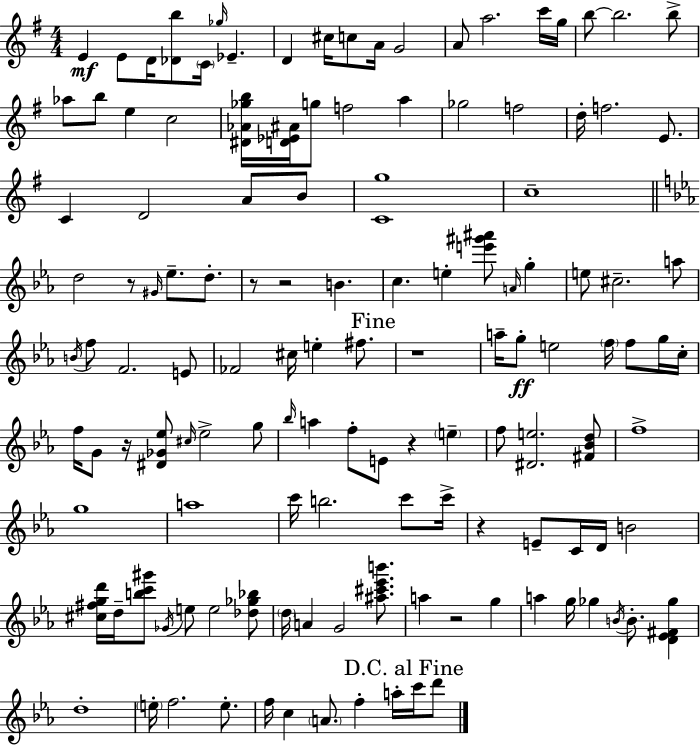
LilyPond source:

{
  \clef treble
  \numericTimeSignature
  \time 4/4
  \key e \minor
  e'4\mf e'8 d'16 <des' b''>8 \parenthesize c'16 \grace { ges''16 } ees'4.-- | d'4 cis''16 c''8 a'16 g'2 | a'8 a''2. c'''16 g''16 | b''8~ b''2. b''8-> | \break aes''8 b''8 e''4 c''2 | <dis' aes' ges'' b''>16 <d' ees' ais'>16 g''8 f''2 a''4 | ges''2 f''2 | d''16-. f''2. e'8. | \break c'4 d'2 a'8 b'8 | <c' g''>1 | c''1-- | \bar "||" \break \key ees \major d''2 r8 \grace { gis'16 } ees''8.-- d''8.-. | r8 r2 b'4. | c''4. e''4-. <e''' gis''' ais'''>8 \grace { a'16 } g''4-. | e''8 cis''2.-- a''8 | \break \acciaccatura { b'16 } f''8 f'2. e'8 | fes'2 cis''16 e''4-. fis''8. | \once \override Score.RehearsalMark.break-visibility = #begin-of-line-invisible \once \override Score.RehearsalMark.self-alignment-X = #RIGHT \mark "Fine" r1 | a''16-- g''8-.\ff e''2 \parenthesize f''16 f''8 g''16 c''16-. | \break f''16 g'8 r16 <dis' ges' ees''>8 \grace { cis''16 } ees''2-> g''8 | \grace { bes''16 } a''4 f''8-. e'8 r4 \parenthesize e''4-- | f''8 <dis' e''>2. <fis' bes' d''>8 | f''1-> | \break g''1 | a''1 | c'''16 b''2. c'''8 c'''16-> | r4 e'8-- c'16 d'16 b'2 | \break <cis'' fis'' g'' d'''>16 d''16-- <b'' c''' gis'''>8 \acciaccatura { ges'16 } e''8 e''2 <des'' ges'' bes''>8 | \parenthesize d''16 a'4 g'2 <ais'' cis''' ees''' b'''>8. | a''4 r2 g''4 | a''4 g''16 ges''4 \acciaccatura { b'16 } b'8.-. <d' ees' fis' ges''>4 | \break d''1-. | \parenthesize e''16-. f''2. e''8.-. | f''16 c''4 \parenthesize a'8. f''4-. a''16-. c'''16 d'''8 | \once \override Score.RehearsalMark.break-visibility = #begin-of-line-invisible \once \override Score.RehearsalMark.self-alignment-X = #RIGHT \mark "D.C. al Fine" \bar "|."
}